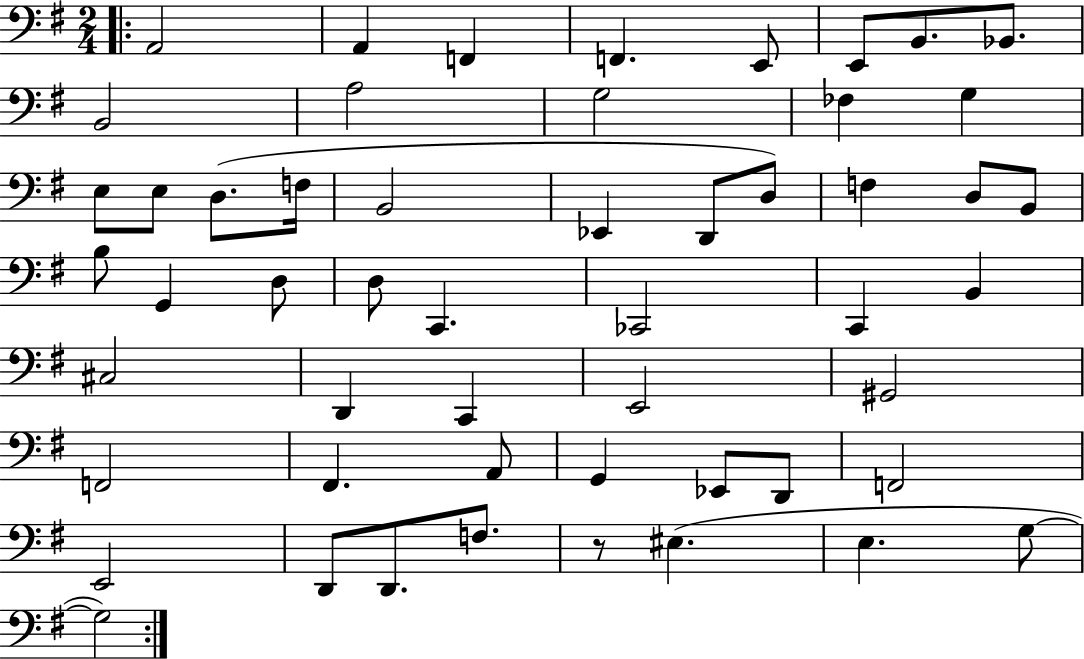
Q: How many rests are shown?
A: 1